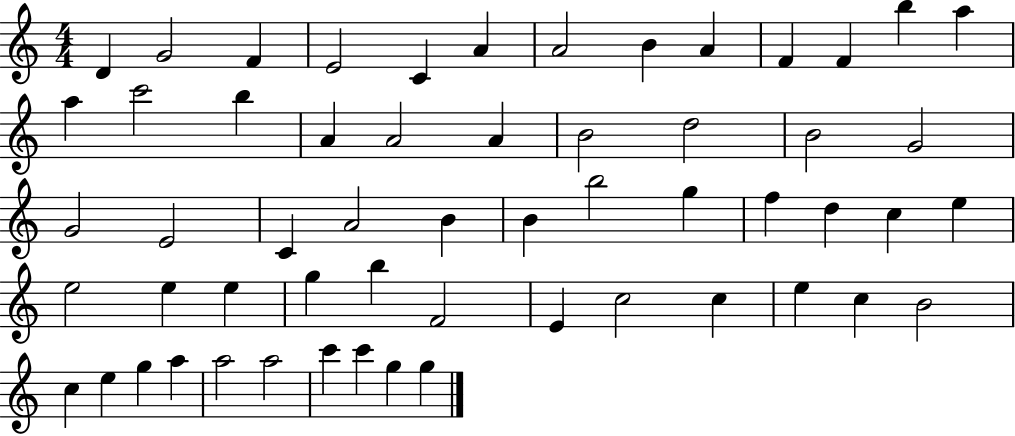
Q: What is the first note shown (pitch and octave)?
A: D4